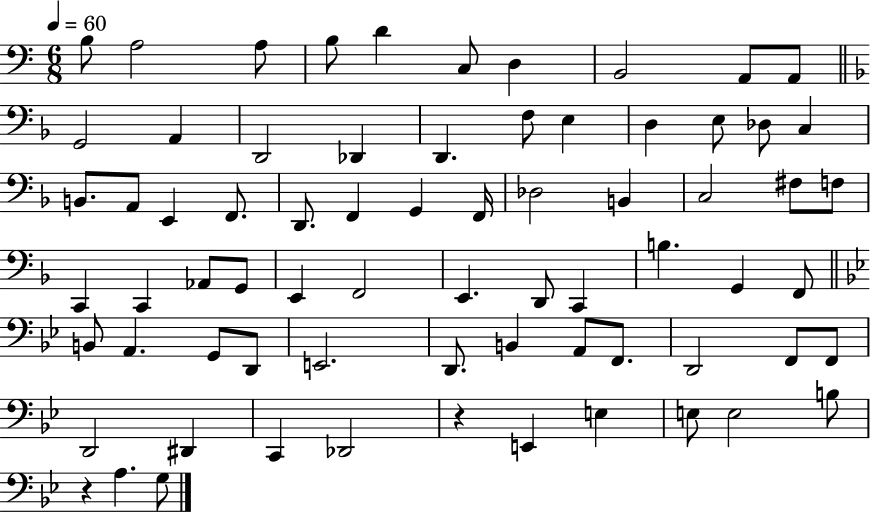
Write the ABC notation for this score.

X:1
T:
M:6/8
L:1/8
Q:1/4=60
K:C clef=bass
B, A,4 A, | B, D2 C, D,2 | B,,4 A,, A,, ||
K:Dm clef=bass
G,,4 A,,2 | D,,4 _D,,2 | D,,3 F, E,2 | D,2 E, _D, C,2 |
=B,,3/2 A,, E,,2 F,,3/2 | D,,3/2 F,,2 G,,2 F,,/2 | _D,4 =B,,2 | C,4 ^F, =F, |
C,,2 C,,2 _A,, G,, | E,,2 F,,4 | E,,3 D,, C,,2 | =B,3 G,,2 F,, ||
K:Bb clef=bass
=B,, A,,3 G,, D,, | =E,,6 | D,,3/2 =B,,2 A,, F,,3/2 | D,,4 F,, F,, |
D,,4 ^D,,2 | C,,2 _D,,4 | z2 =E,,2 =E,2 | =E, =E,4 =B, |
z2 A,3 G, |]